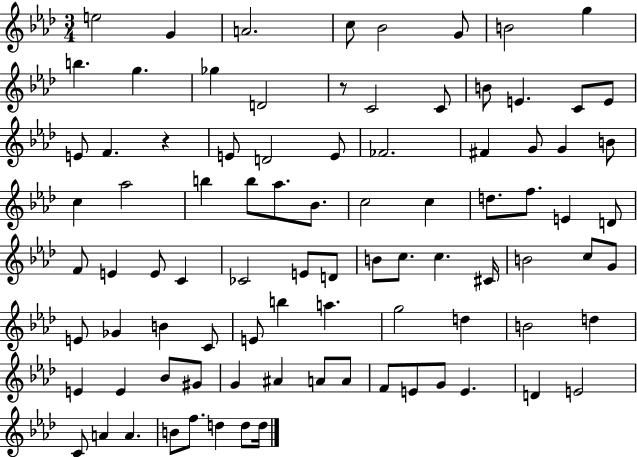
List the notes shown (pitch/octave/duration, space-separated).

E5/h G4/q A4/h. C5/e Bb4/h G4/e B4/h G5/q B5/q. G5/q. Gb5/q D4/h R/e C4/h C4/e B4/e E4/q. C4/e E4/e E4/e F4/q. R/q E4/e D4/h E4/e Fb4/h. F#4/q G4/e G4/q B4/e C5/q Ab5/h B5/q B5/e Ab5/e. Bb4/e. C5/h C5/q D5/e. F5/e. E4/q D4/e F4/e E4/q E4/e C4/q Cb4/h E4/e D4/e B4/e C5/e. C5/q. C#4/s B4/h C5/e G4/e E4/e Gb4/q B4/q C4/e E4/e B5/q A5/q. G5/h D5/q B4/h D5/q E4/q E4/q Bb4/e G#4/e G4/q A#4/q A4/e A4/e F4/e E4/e G4/e E4/q. D4/q E4/h C4/e A4/q A4/q. B4/e F5/e. D5/q D5/e D5/s